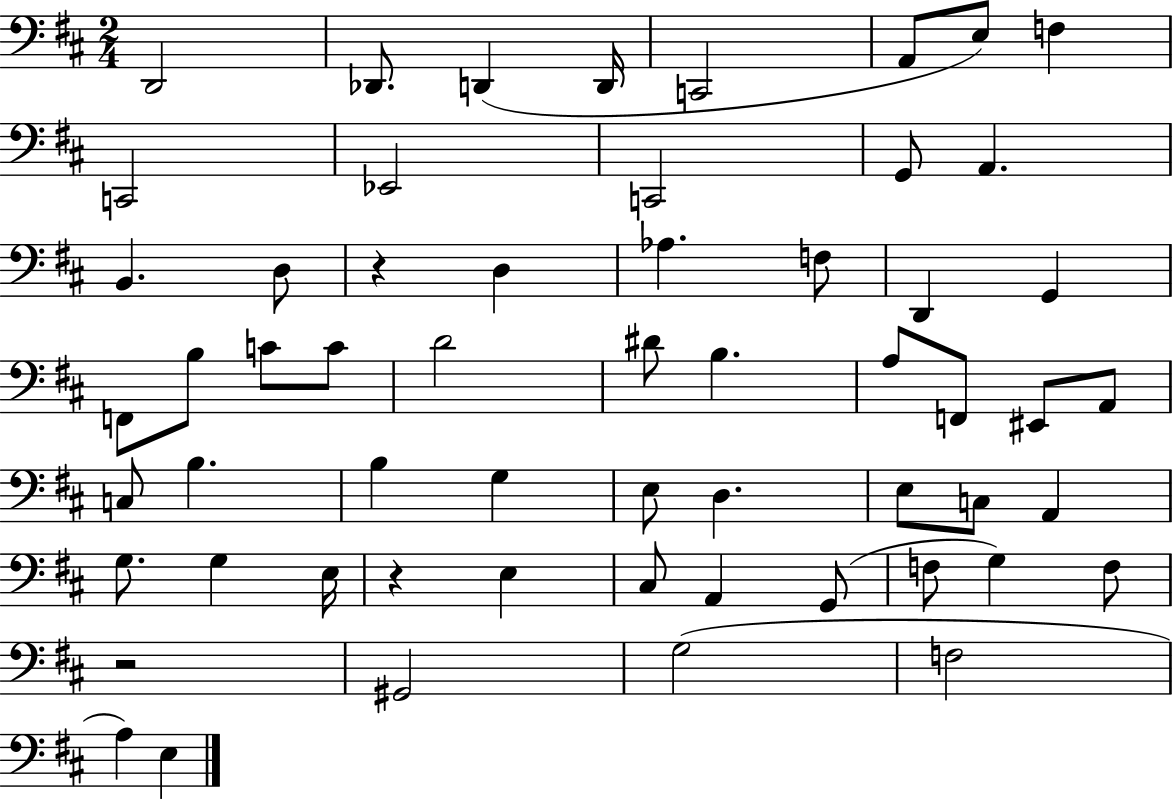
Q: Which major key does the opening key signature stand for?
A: D major